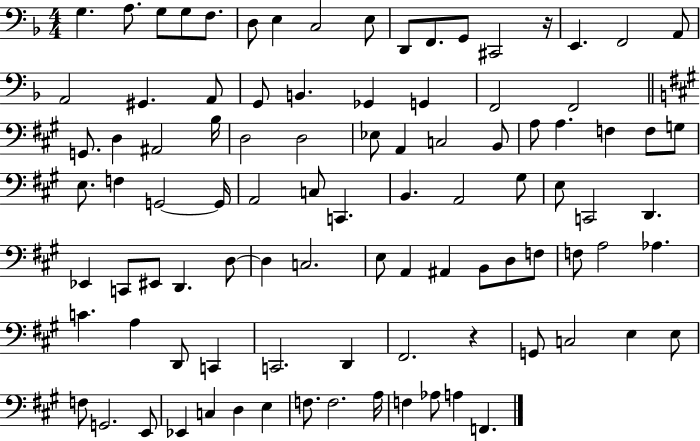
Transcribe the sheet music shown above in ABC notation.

X:1
T:
M:4/4
L:1/8
K:F clef=bass
G,3 A,3/2 G, G, F,3/2 | D, E,2 C,4 E, | D,, F,,3/2 G,, ^C,,4 z/2 | E,,3 F,,4 A,, |
A,,4 ^G,,3 A,, | G,, =B,,3 _G,,2 =G,,2 | F,,4 F,,4 ||
K:A clef=bass
=G,,3/2 D,2 ^A,,4 B,/2 | D,4 D,4 | _E, A,,2 =C,4 B,, | A, A,3 =F,2 =F, =G, |
E,3/2 =F,2 =G,,4- =G,,/2 | A,,4 =C, =C,,3 | B,,3 A,,4 G, | E, =C,,4 D,,3 |
_E,,2 =C,, ^E,, D,,3 D,- | D,2 =C,6 | E, A,,2 ^A,,2 B,, D, =F, | =F, A,4 _A,3 |
=C3 A,2 D,, =C,,2 | =C,,6 D,,2 | F,,6 z2 | =G,, =C,4 E,2 E, |
=F, =G,,6 E,, | _E,,2 =C,2 D,2 =E,2 | =F,3/2 =F,6 A,/2 | =F,2 _A, =A,2 =F,,3 |]